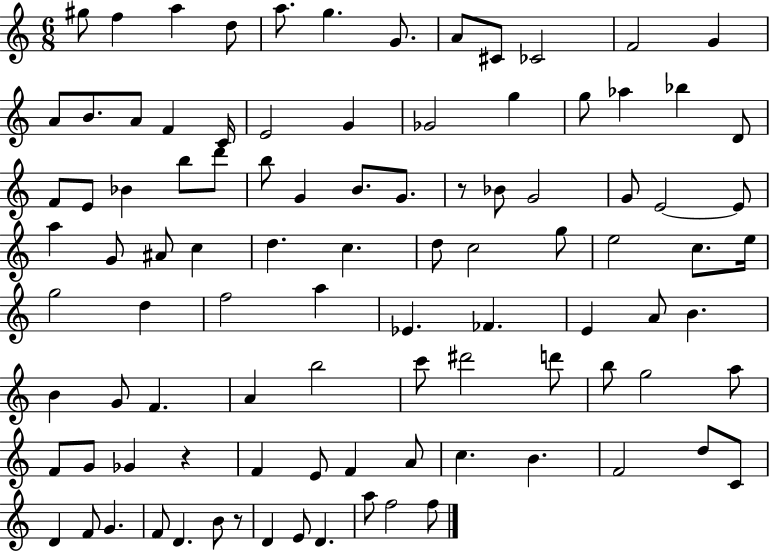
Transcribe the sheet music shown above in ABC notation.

X:1
T:
M:6/8
L:1/8
K:C
^g f2 a2 d | a3/2 g3 G3/2 | A ^C _C4 | F4 G2 |
A B3/2 A F2 C/2 | E4 G2 | _G4 =g2 | g _a2 _b2 D |
F E _B2 =b d' | b G2 B3/2 G3/2 | z _B G4 | G E4- E |
a2 G ^A c2 | d3 c3 | d c4 g | e4 c3/2 e/2 |
g4 d2 | f4 a2 | _E3 _F3 | E2 A B3 |
B2 G F3 | A2 b4 | c' ^d'4 =d' | b g4 a |
F G _G2 z2 | F2 E F2 A | c3 B3 | F4 d C |
D2 F G3 | F D3 B z | D2 E D3 | a f4 f |]